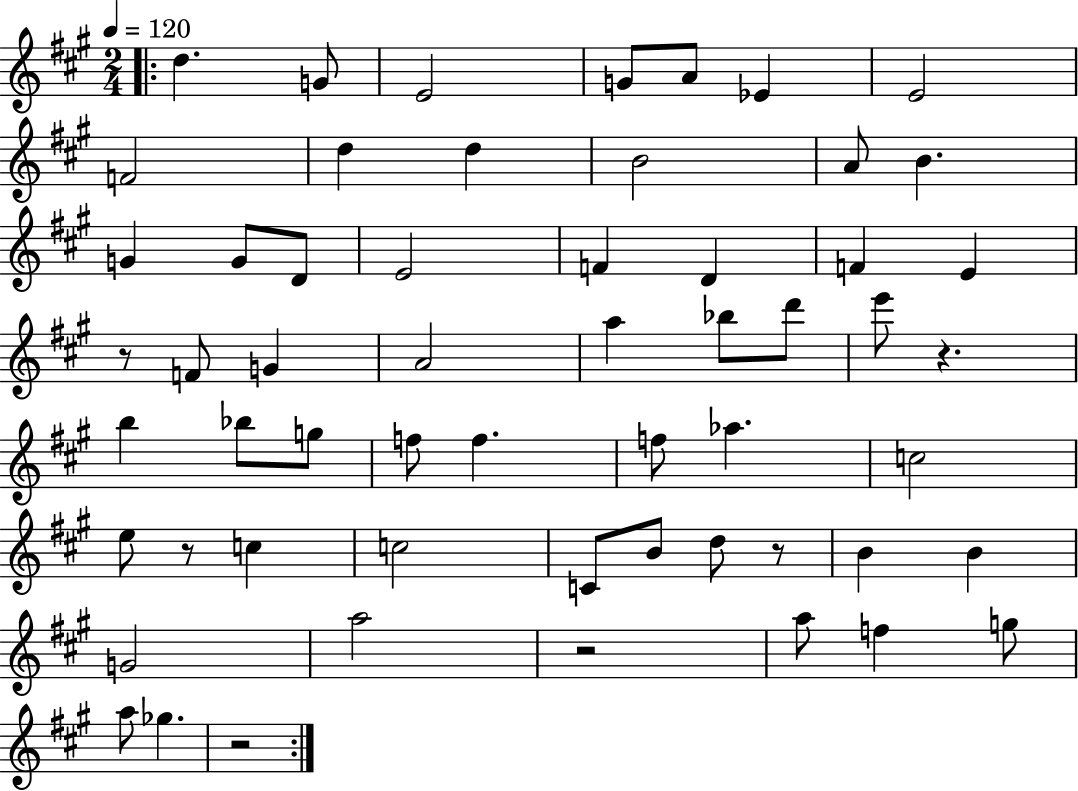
{
  \clef treble
  \numericTimeSignature
  \time 2/4
  \key a \major
  \tempo 4 = 120
  \repeat volta 2 { \bar ".|:" d''4. g'8 | e'2 | g'8 a'8 ees'4 | e'2 | \break f'2 | d''4 d''4 | b'2 | a'8 b'4. | \break g'4 g'8 d'8 | e'2 | f'4 d'4 | f'4 e'4 | \break r8 f'8 g'4 | a'2 | a''4 bes''8 d'''8 | e'''8 r4. | \break b''4 bes''8 g''8 | f''8 f''4. | f''8 aes''4. | c''2 | \break e''8 r8 c''4 | c''2 | c'8 b'8 d''8 r8 | b'4 b'4 | \break g'2 | a''2 | r2 | a''8 f''4 g''8 | \break a''8 ges''4. | r2 | }
}